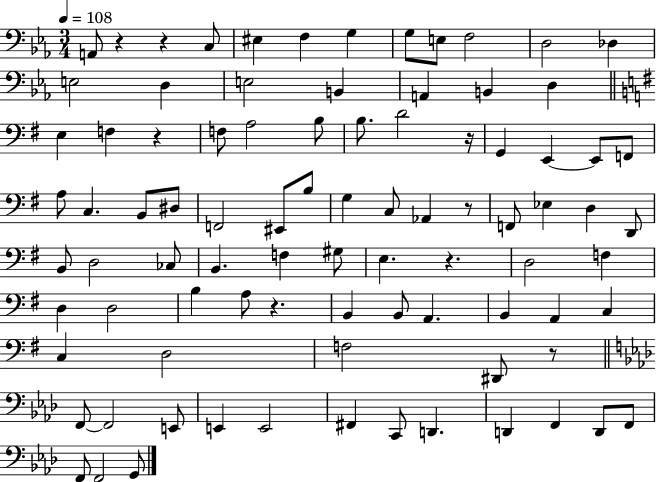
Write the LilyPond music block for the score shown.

{
  \clef bass
  \numericTimeSignature
  \time 3/4
  \key ees \major
  \tempo 4 = 108
  a,8 r4 r4 c8 | eis4 f4 g4 | g8 e8 f2 | d2 des4 | \break e2 d4 | e2 b,4 | a,4 b,4 d4 | \bar "||" \break \key g \major e4 f4 r4 | f8 a2 b8 | b8. d'2 r16 | g,4 e,4~ e,8 f,8 | \break a8 c4. b,8 dis8 | f,2 eis,8 b8 | g4 c8 aes,4 r8 | f,8 ees4 d4 d,8 | \break b,8 d2 ces8 | b,4. f4 gis8 | e4. r4. | d2 f4 | \break d4 d2 | b4 a8 r4. | b,4 b,8 a,4. | b,4 a,4 c4 | \break c4 d2 | f2 dis,8 r8 | \bar "||" \break \key f \minor f,8~ f,2 e,8 | e,4 e,2 | fis,4 c,8 d,4. | d,4 f,4 d,8 f,8 | \break f,8 f,2 g,8 | \bar "|."
}